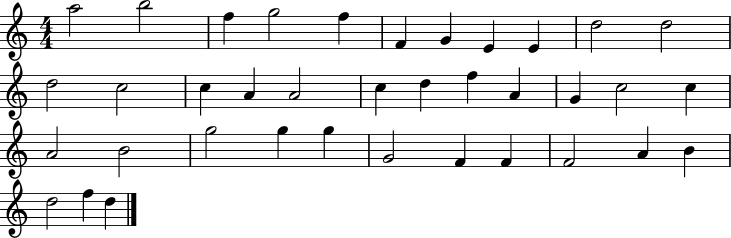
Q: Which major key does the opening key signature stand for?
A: C major